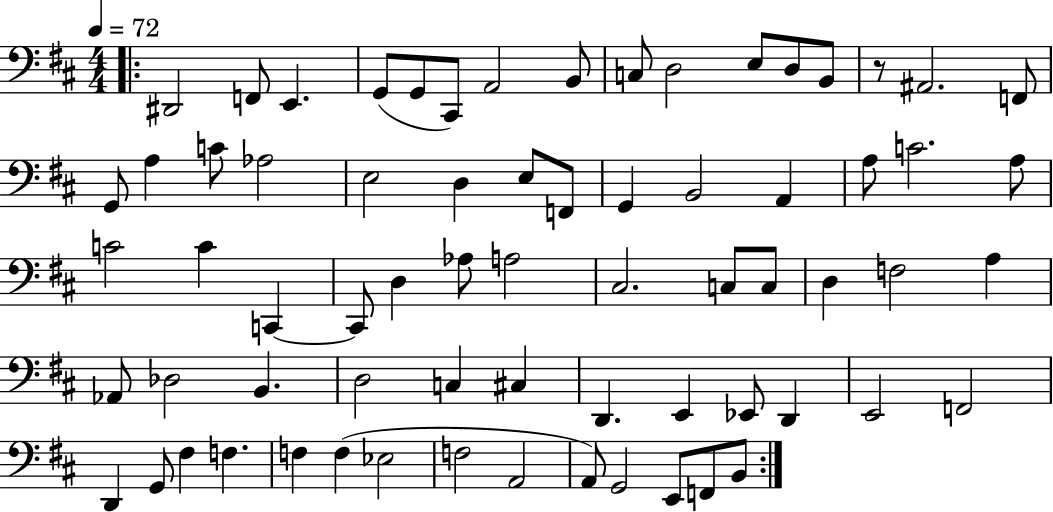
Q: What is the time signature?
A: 4/4